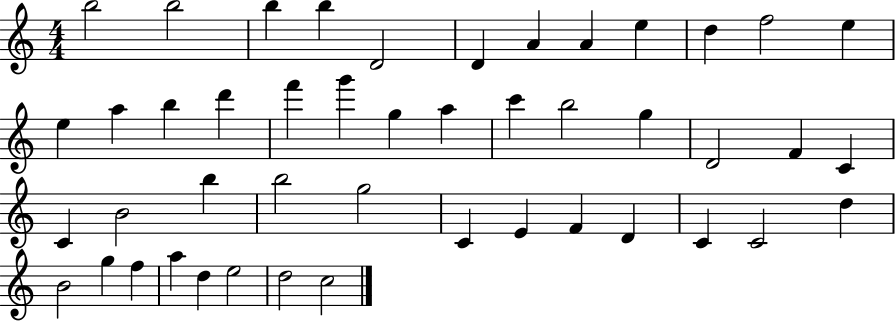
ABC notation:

X:1
T:
M:4/4
L:1/8
K:C
b4 b4 | b2 b2 D4 | D2 A2 A2 e2 | d2 f4 e2 |
e2 a2 b2 d'2 | f'2 g'2 g2 a2 | c'2 b4 g2 | D4 F2 C2 |
C2 B4 b2 | b4 g4 | C2 E2 F2 D2 | C2 C4 d2 |
B4 g2 f2 | a2 d2 e4 | d4 c4 |]